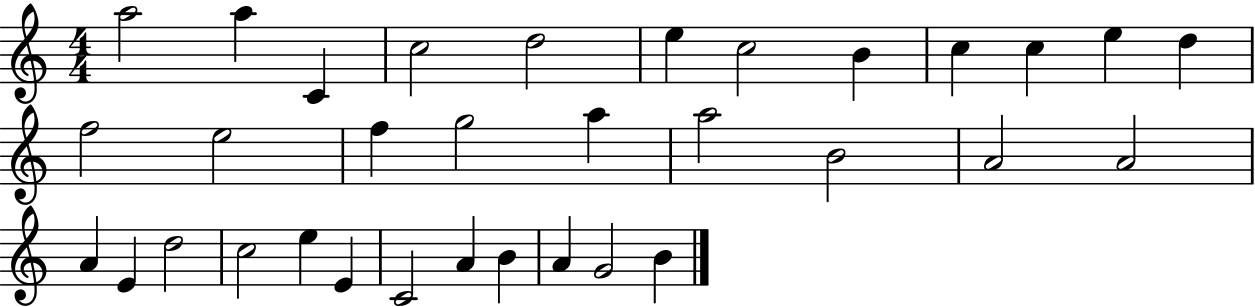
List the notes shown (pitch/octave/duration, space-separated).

A5/h A5/q C4/q C5/h D5/h E5/q C5/h B4/q C5/q C5/q E5/q D5/q F5/h E5/h F5/q G5/h A5/q A5/h B4/h A4/h A4/h A4/q E4/q D5/h C5/h E5/q E4/q C4/h A4/q B4/q A4/q G4/h B4/q